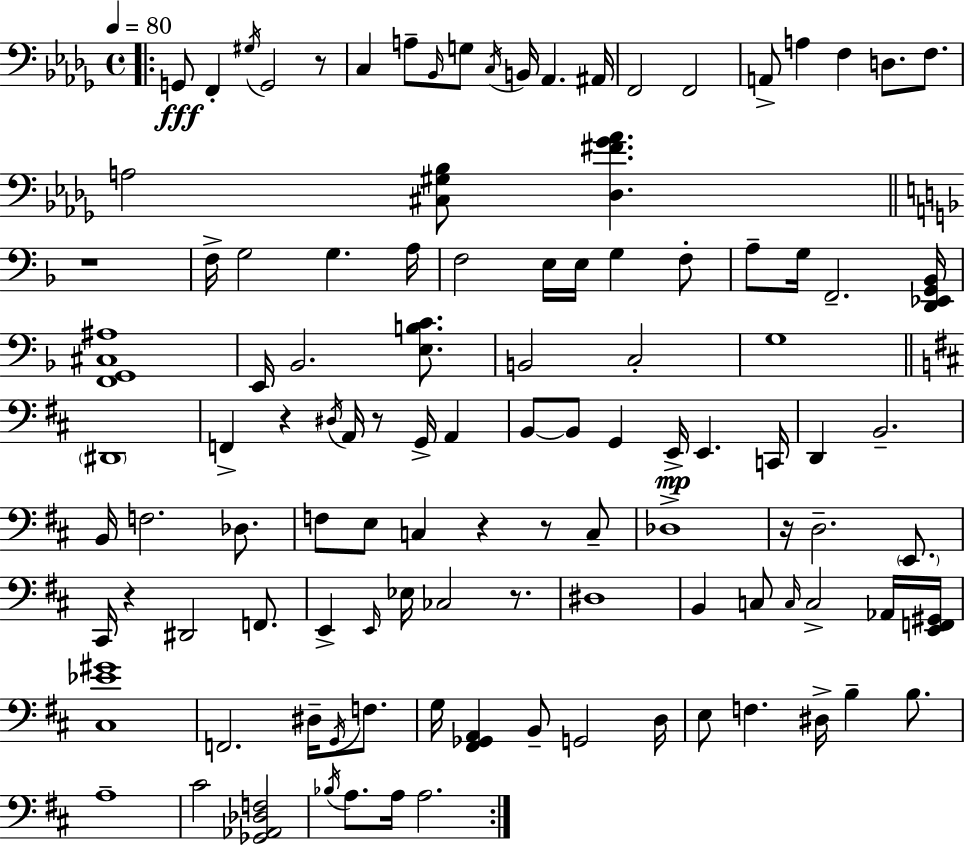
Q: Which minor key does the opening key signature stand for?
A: Bb minor